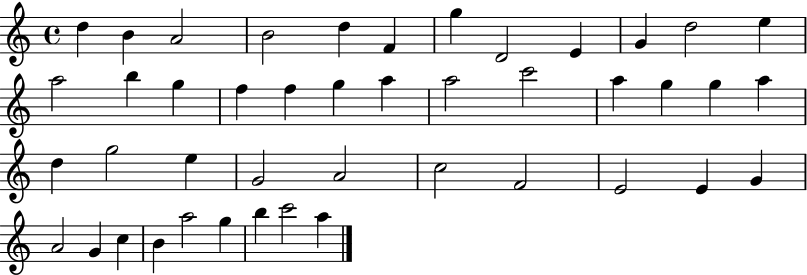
D5/q B4/q A4/h B4/h D5/q F4/q G5/q D4/h E4/q G4/q D5/h E5/q A5/h B5/q G5/q F5/q F5/q G5/q A5/q A5/h C6/h A5/q G5/q G5/q A5/q D5/q G5/h E5/q G4/h A4/h C5/h F4/h E4/h E4/q G4/q A4/h G4/q C5/q B4/q A5/h G5/q B5/q C6/h A5/q